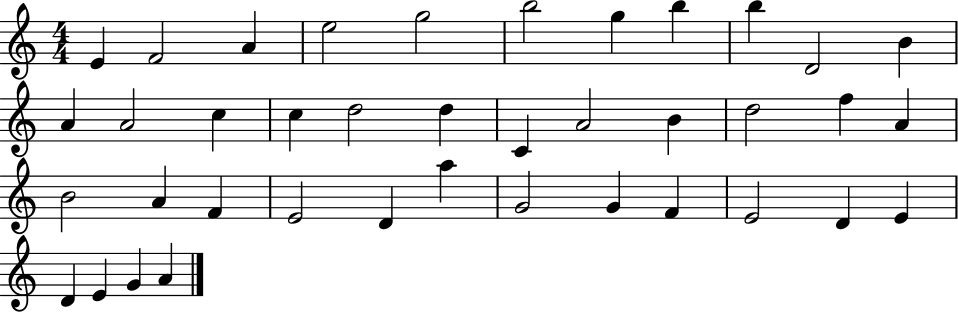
E4/q F4/h A4/q E5/h G5/h B5/h G5/q B5/q B5/q D4/h B4/q A4/q A4/h C5/q C5/q D5/h D5/q C4/q A4/h B4/q D5/h F5/q A4/q B4/h A4/q F4/q E4/h D4/q A5/q G4/h G4/q F4/q E4/h D4/q E4/q D4/q E4/q G4/q A4/q